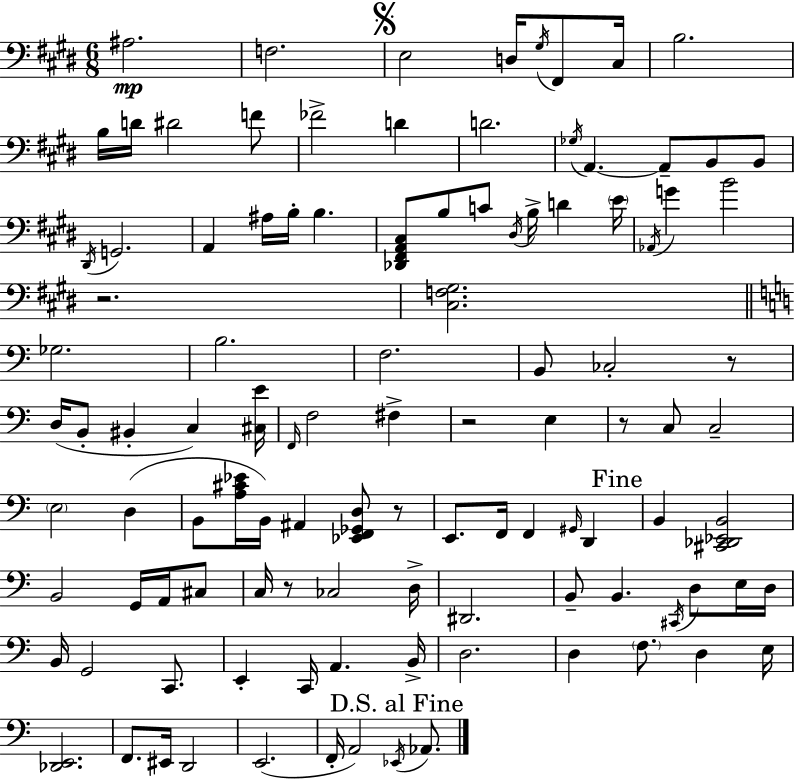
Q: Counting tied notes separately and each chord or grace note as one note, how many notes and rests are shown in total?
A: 108